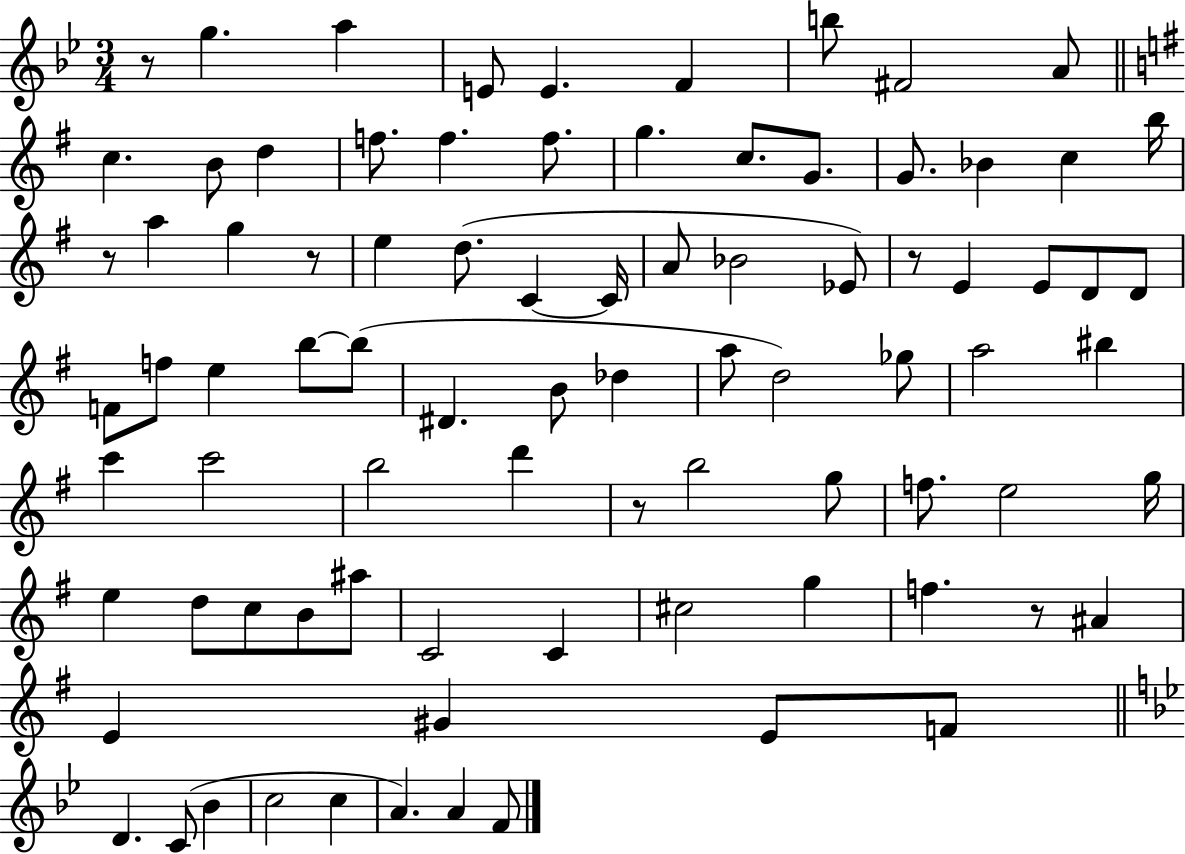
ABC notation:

X:1
T:
M:3/4
L:1/8
K:Bb
z g3 a2 | =E =E3 F2 | =b ^F4 A ||
K:G
c3 B d2 | =f3/2 =f3 =f3/2 | g3 c3/2 G3/2 | G3/2 _B2 c2 =b/2 |
z a2 g2 z | e2 (d3/2 C2- C/2 | A _B4 _E) | z E2 E D D |
=F =f e2 b- (b | ^D3 B _d2 | a d4) _g | a4 ^b2 |
c'2 c'4 | b4 d'2 | z b4 g | =f3/2 e4 g/2 |
e2 d c B ^a | C4 C2 | ^c4 g2 | =f3 z ^A2 |
E2 ^G2 E =F ||
K:Bb
D3 (C B2 | c4 c2 | A3) A2 F |]